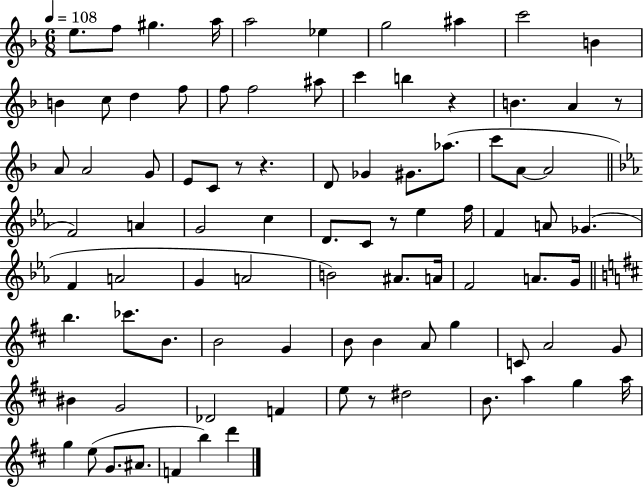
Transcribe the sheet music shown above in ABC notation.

X:1
T:
M:6/8
L:1/8
Q:1/4=108
K:F
e3/2 f ^g3 a/2 | a4 _e2 | g4 ^a2 | c'4 =B2 |
=B2 c d2 f | f f4 ^a | c'2 =b2 z2 | =B3 A2 z |
A A4 G | E C z z3 | D _G2 ^G3/2 (_a3/2 | c' A- A4 ||
K:Eb
F4) =A2 | G4 c2 | D3/2 C z e2 f/2 | F2 =A (_G3 |
F2 =A4 | G2 =A4 | =B4) ^A3/2 =A/2 | F4 =A3/2 G/2 ||
K:D
b3 _c'3/2 B3/2 | B4 G2 | B B2 A g2 | =C A4 G |
^B2 G4 | _D4 =F2 | e z ^d4 | B3/2 a2 g2 a/2 |
g2 (e G3/2 ^A3/2 | =F2 b2) d'2 |]